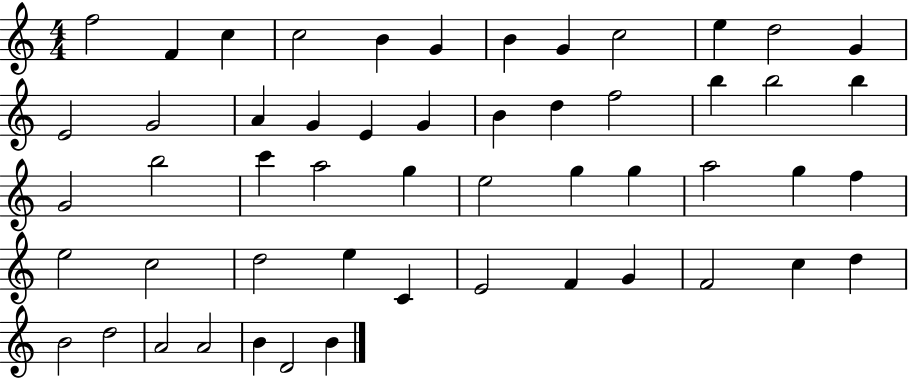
{
  \clef treble
  \numericTimeSignature
  \time 4/4
  \key c \major
  f''2 f'4 c''4 | c''2 b'4 g'4 | b'4 g'4 c''2 | e''4 d''2 g'4 | \break e'2 g'2 | a'4 g'4 e'4 g'4 | b'4 d''4 f''2 | b''4 b''2 b''4 | \break g'2 b''2 | c'''4 a''2 g''4 | e''2 g''4 g''4 | a''2 g''4 f''4 | \break e''2 c''2 | d''2 e''4 c'4 | e'2 f'4 g'4 | f'2 c''4 d''4 | \break b'2 d''2 | a'2 a'2 | b'4 d'2 b'4 | \bar "|."
}